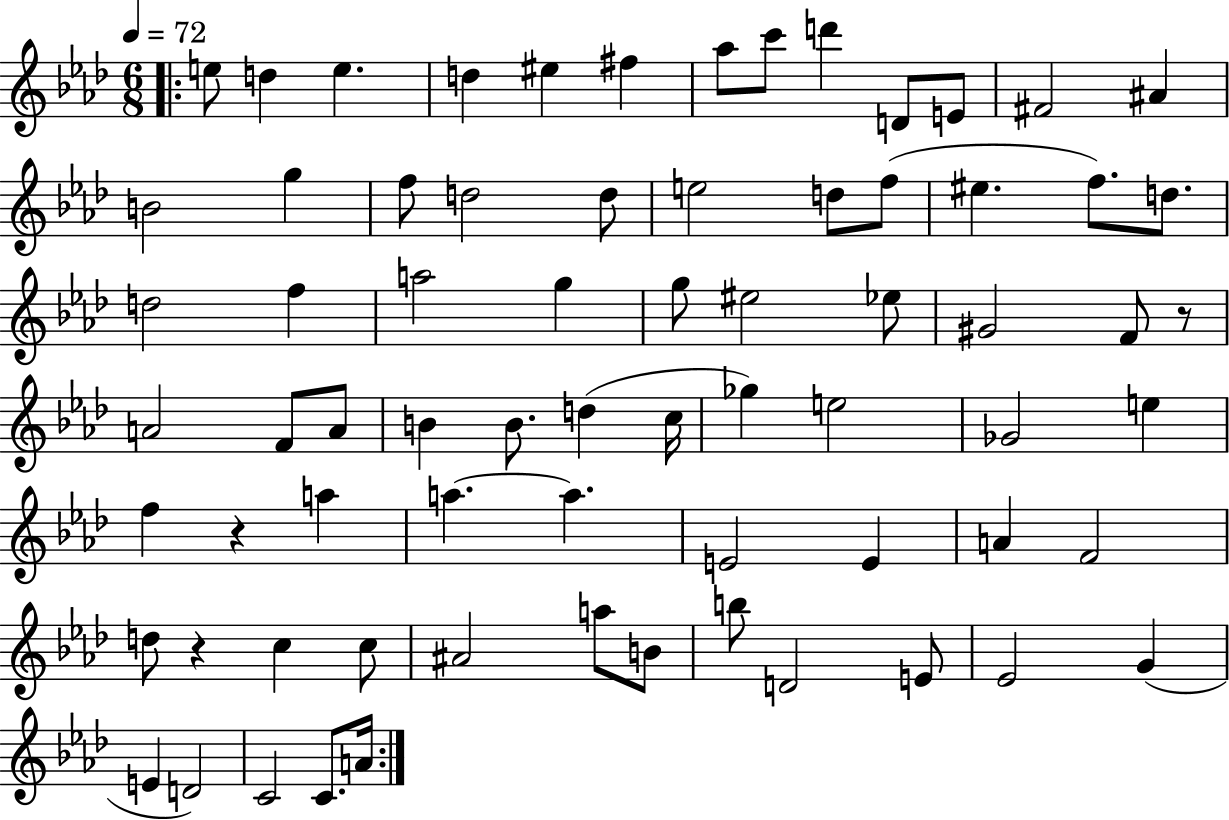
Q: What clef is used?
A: treble